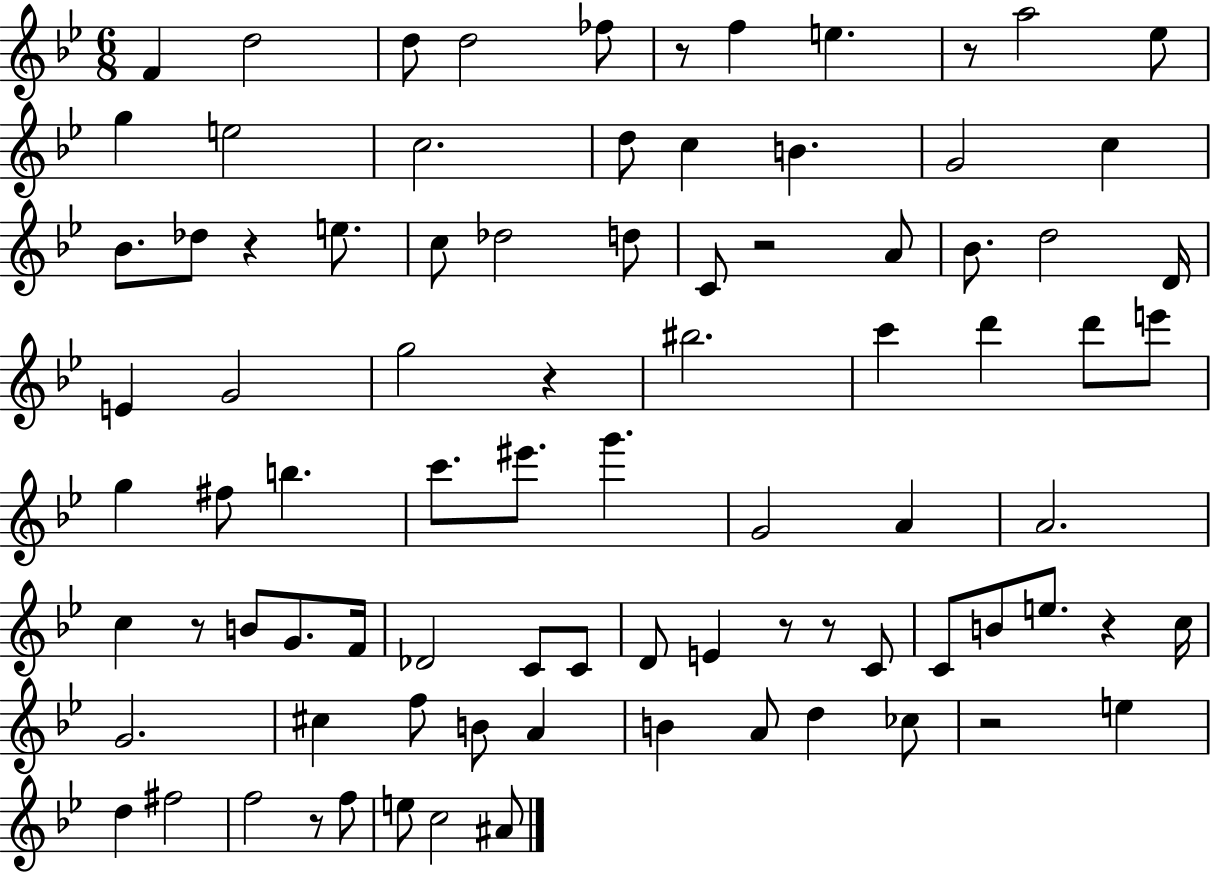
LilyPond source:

{
  \clef treble
  \numericTimeSignature
  \time 6/8
  \key bes \major
  f'4 d''2 | d''8 d''2 fes''8 | r8 f''4 e''4. | r8 a''2 ees''8 | \break g''4 e''2 | c''2. | d''8 c''4 b'4. | g'2 c''4 | \break bes'8. des''8 r4 e''8. | c''8 des''2 d''8 | c'8 r2 a'8 | bes'8. d''2 d'16 | \break e'4 g'2 | g''2 r4 | bis''2. | c'''4 d'''4 d'''8 e'''8 | \break g''4 fis''8 b''4. | c'''8. eis'''8. g'''4. | g'2 a'4 | a'2. | \break c''4 r8 b'8 g'8. f'16 | des'2 c'8 c'8 | d'8 e'4 r8 r8 c'8 | c'8 b'8 e''8. r4 c''16 | \break g'2. | cis''4 f''8 b'8 a'4 | b'4 a'8 d''4 ces''8 | r2 e''4 | \break d''4 fis''2 | f''2 r8 f''8 | e''8 c''2 ais'8 | \bar "|."
}